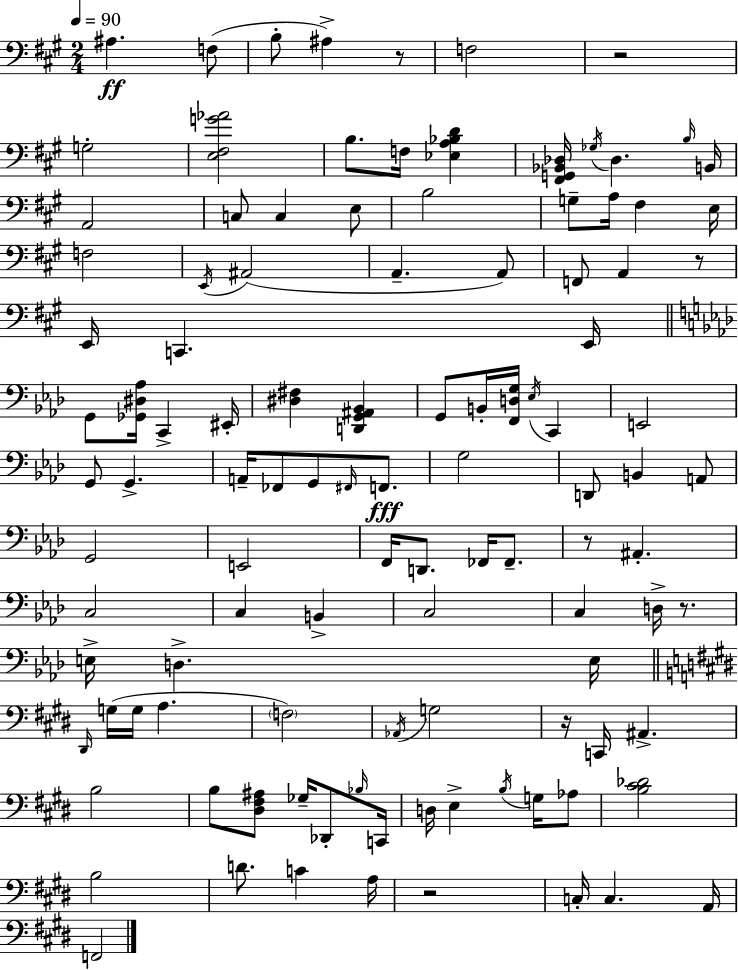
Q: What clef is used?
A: bass